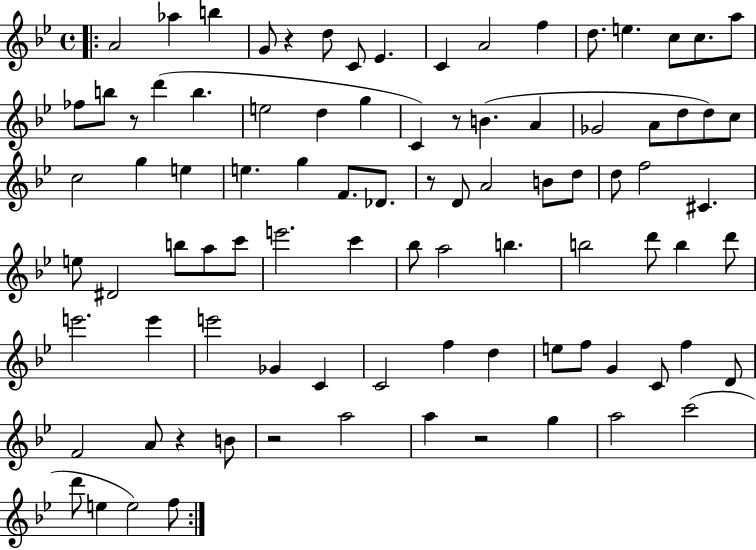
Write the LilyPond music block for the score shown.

{
  \clef treble
  \time 4/4
  \defaultTimeSignature
  \key bes \major
  \repeat volta 2 { \bar ".|:" a'2 aes''4 b''4 | g'8 r4 d''8 c'8 ees'4. | c'4 a'2 f''4 | d''8. e''4. c''8 c''8. a''8 | \break fes''8 b''8 r8 d'''4( b''4. | e''2 d''4 g''4 | c'4) r8 b'4.( a'4 | ges'2 a'8 d''8 d''8) c''8 | \break c''2 g''4 e''4 | e''4. g''4 f'8. des'8. | r8 d'8 a'2 b'8 d''8 | d''8 f''2 cis'4. | \break e''8 dis'2 b''8 a''8 c'''8 | e'''2. c'''4 | bes''8 a''2 b''4. | b''2 d'''8 b''4 d'''8 | \break e'''2. e'''4 | e'''2 ges'4 c'4 | c'2 f''4 d''4 | e''8 f''8 g'4 c'8 f''4 d'8 | \break f'2 a'8 r4 b'8 | r2 a''2 | a''4 r2 g''4 | a''2 c'''2( | \break d'''8 e''4 e''2) f''8 | }
}